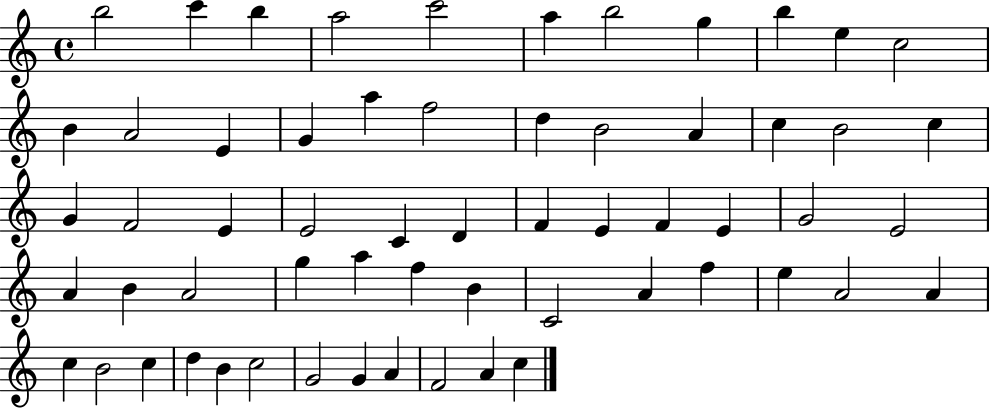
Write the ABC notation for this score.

X:1
T:
M:C
L:1/8
K:C
b4 c'2 b2 | a4 c'4 | a2 b4 g2 | b2 e2 c4 |
B2 A4 E2 | G2 a2 f4 | d2 B4 A2 | c2 B4 c2 |
G2 F4 E2 | E4 C2 D2 | F2 E2 F2 E2 | G4 E4 |
A2 B2 A4 | g2 a2 f2 B2 | C4 A2 f2 | e2 A4 A2 |
c2 B4 c2 | d2 B2 c4 | G4 G2 A2 | F4 A2 c2 |]